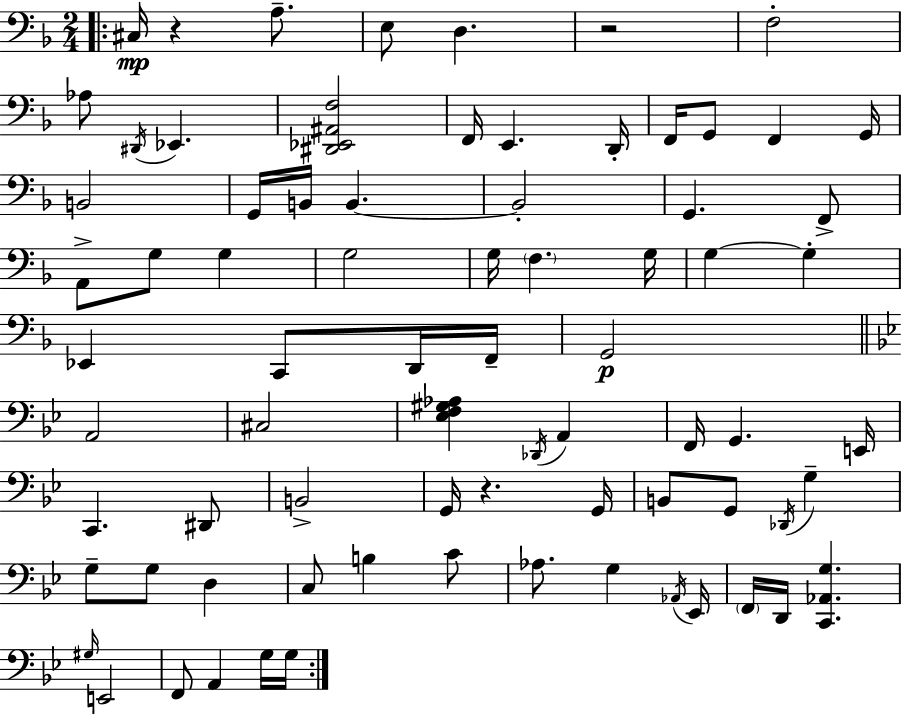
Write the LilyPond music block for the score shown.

{
  \clef bass
  \numericTimeSignature
  \time 2/4
  \key f \major
  \repeat volta 2 { \bar ".|:" cis16\mp r4 a8.-- | e8 d4. | r2 | f2-. | \break aes8 \acciaccatura { dis,16 } ees,4. | <dis, ees, ais, f>2 | f,16 e,4. d,16-. | f,16 g,8 f,4 g,16 | \break b,2 | g,16 b,16 b,4.~ | b,2-. | g,4. f,8-> | \break a,8-> g8 g4 | g2 | g16 \parenthesize f4. g16 | g4~ g4-. | \break ees,4 c,8 d,16 f,16-- | g,2\p | \bar "||" \break \key g \minor a,2 | cis2 | <ees f gis aes>4 \acciaccatura { des,16 } a,4 | f,16 g,4. e,16 | \break c,4. dis,8 | b,2-> | g,16 r4. g,16 | b,8 g,8 \acciaccatura { des,16 } g4-- | \break g8-- g8 d4 | c8 b4 c'8 | aes8. g4 \acciaccatura { aes,16 } ees,16 | \parenthesize f,16 d,16 <c, aes, g>4. | \break \grace { gis16 } e,2 | f,8 a,4 g16 g16 | }
}